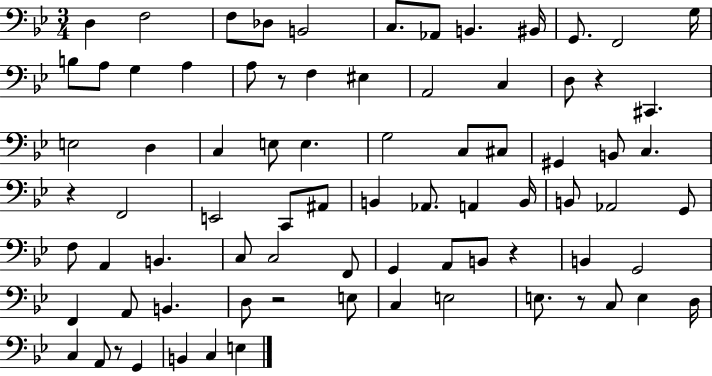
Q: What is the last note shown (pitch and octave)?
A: E3